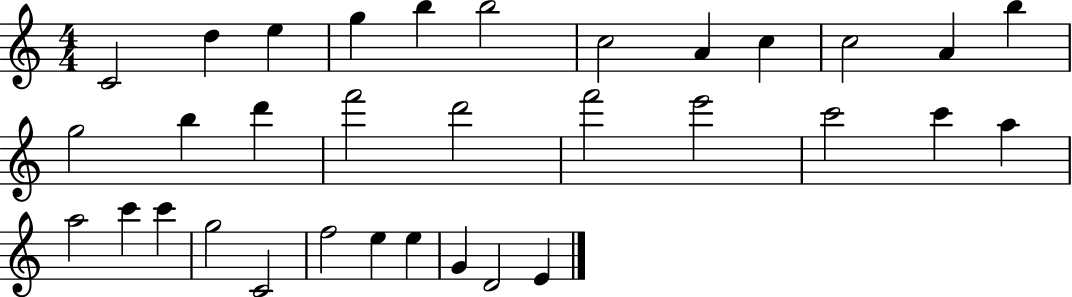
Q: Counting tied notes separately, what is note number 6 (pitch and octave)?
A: B5